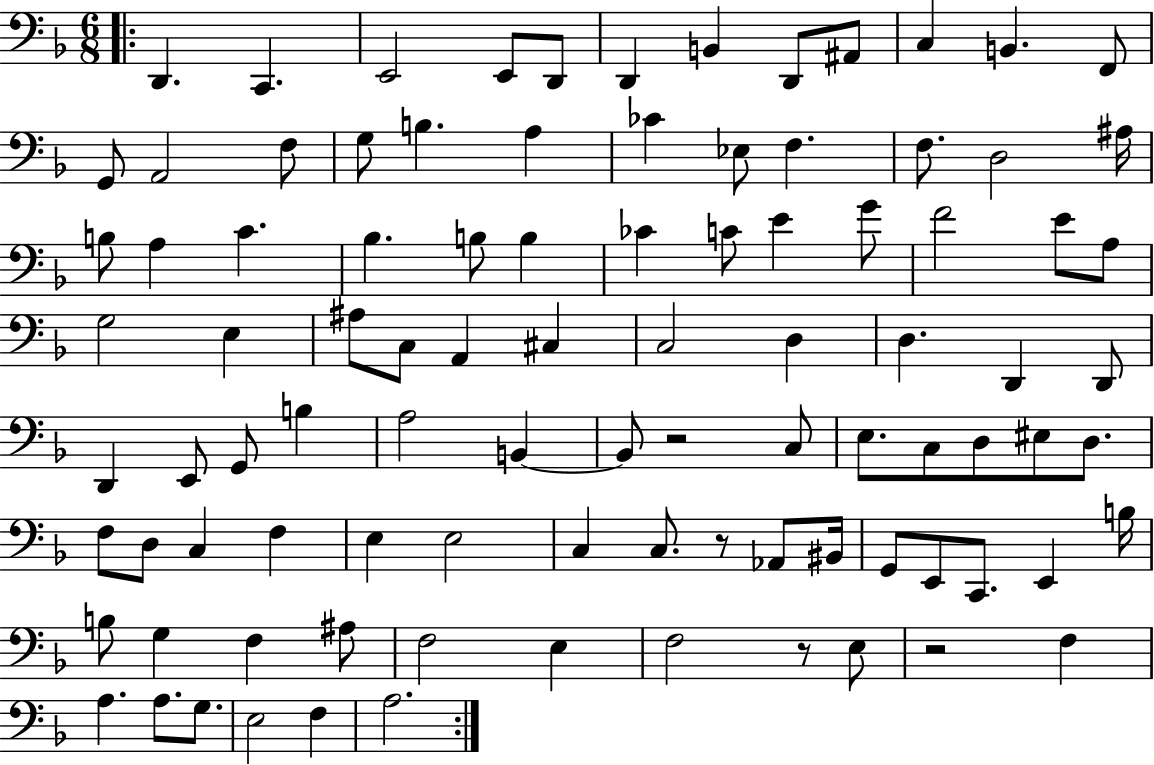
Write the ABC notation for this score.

X:1
T:
M:6/8
L:1/8
K:F clef=bass
|: D,,3 C,,3 | E,,4 E,, D,, | D,,2 =B,,2 D,, ^A,, | C,2 =B,,3 F,, |
G,, A,,4 F, | G, =B,3 A,2 | _C2 _E, F,3 | F,3/2 D,4 ^A,/2 |
=B, A,2 C3 | B,3 =B, =B,2 | _C2 =C E2 G | F4 E A, |
G,4 E,2 | ^A, C, =A,,2 ^C,2 | C,4 D,2 | D,3 D,,2 D,, |
D,,2 E,, G,, =B,2 | A,4 =B,,2- | =B,, z4 C, | E,3/2 C, D, ^E, D,3/2 |
F, D, C,2 F,2 | E,2 E,4 | C,2 C,3/2 z _A,, ^B,,/2 | G,, E,, C,,3/2 E,,2 =B,/2 |
=B, G,2 F,2 ^A, | F,4 E,2 | F,4 z E, | z4 F,2 |
A,3 A,3/2 G,3/2 | E,4 F,2 | A,6 :|